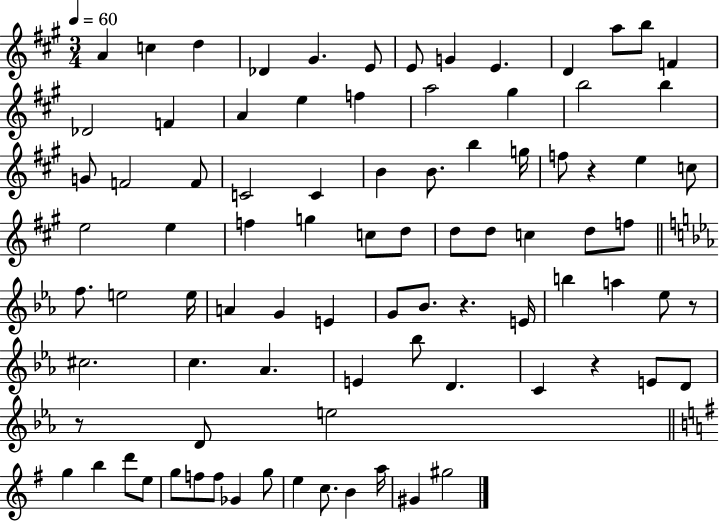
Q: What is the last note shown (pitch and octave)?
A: G#5